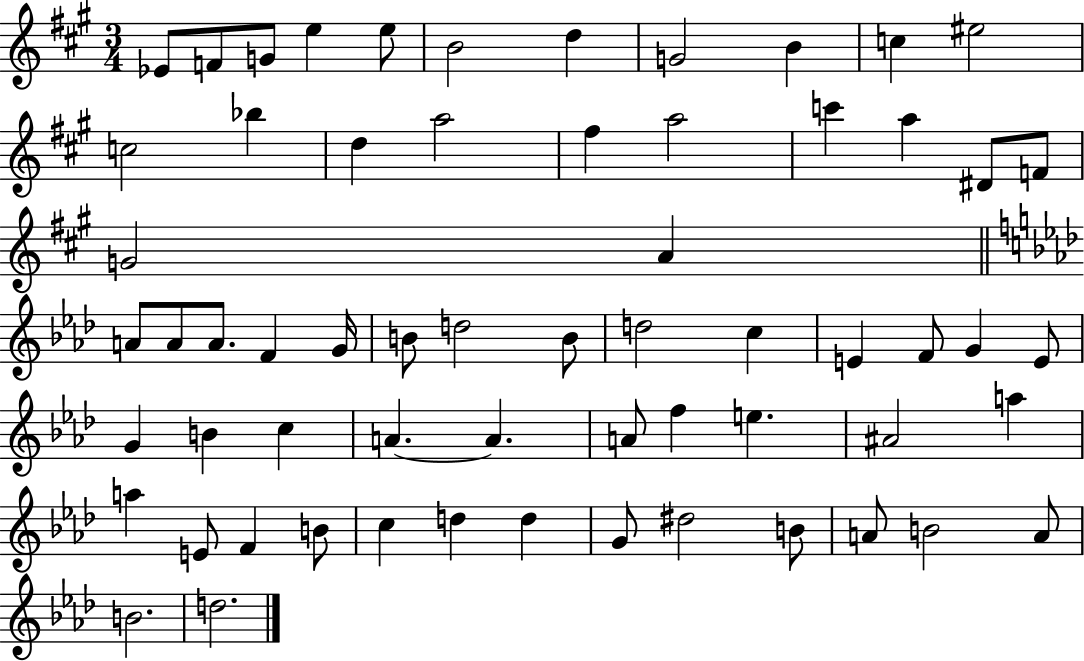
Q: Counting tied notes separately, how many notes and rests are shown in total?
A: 62